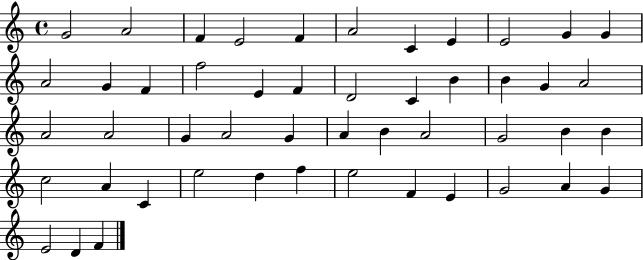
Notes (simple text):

G4/h A4/h F4/q E4/h F4/q A4/h C4/q E4/q E4/h G4/q G4/q A4/h G4/q F4/q F5/h E4/q F4/q D4/h C4/q B4/q B4/q G4/q A4/h A4/h A4/h G4/q A4/h G4/q A4/q B4/q A4/h G4/h B4/q B4/q C5/h A4/q C4/q E5/h D5/q F5/q E5/h F4/q E4/q G4/h A4/q G4/q E4/h D4/q F4/q